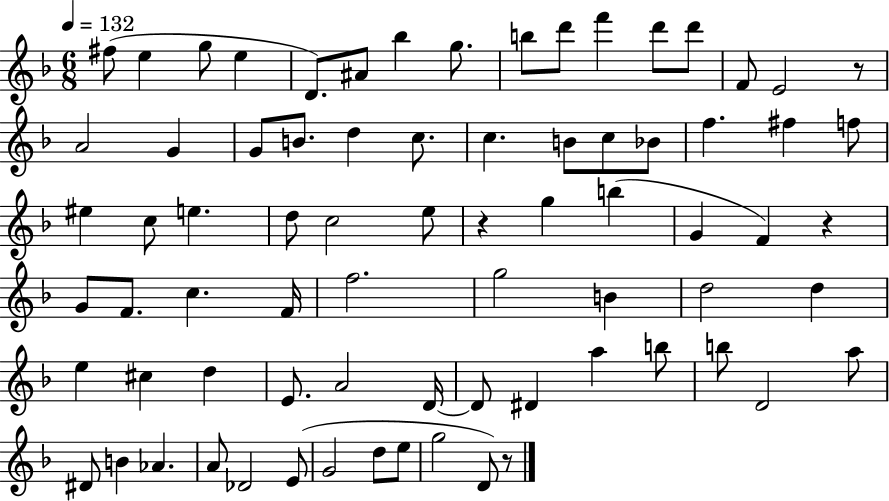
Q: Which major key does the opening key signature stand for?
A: F major